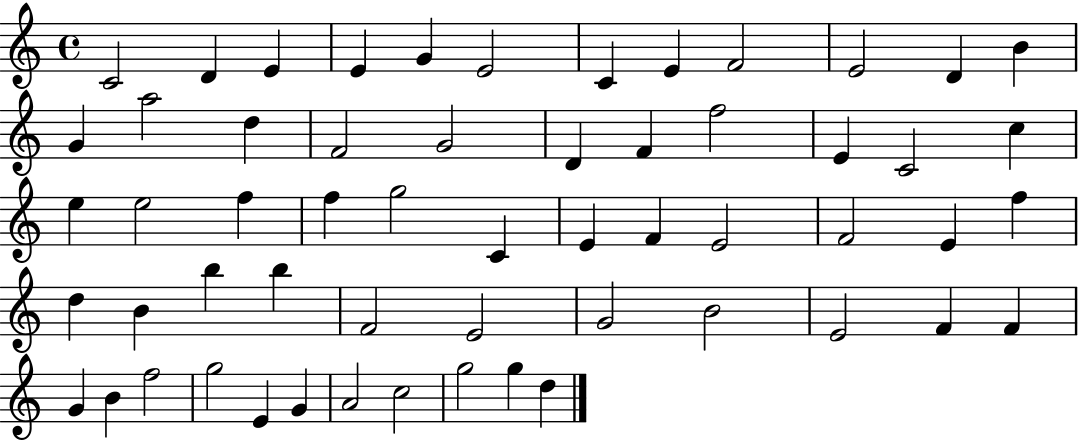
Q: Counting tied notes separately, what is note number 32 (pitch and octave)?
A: E4